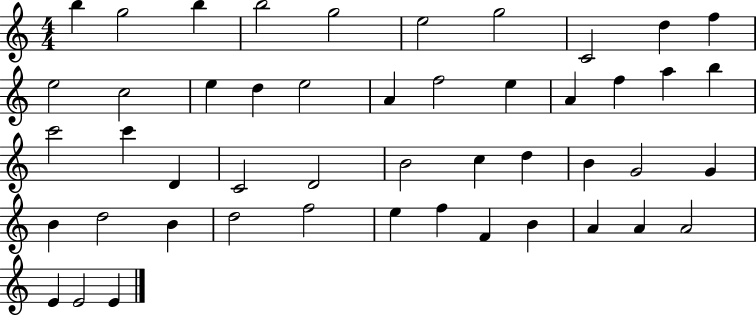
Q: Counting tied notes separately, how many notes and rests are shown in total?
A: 48